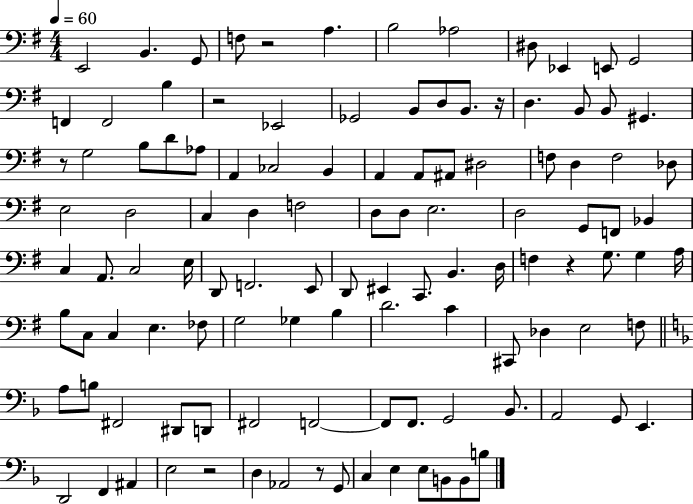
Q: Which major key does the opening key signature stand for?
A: G major